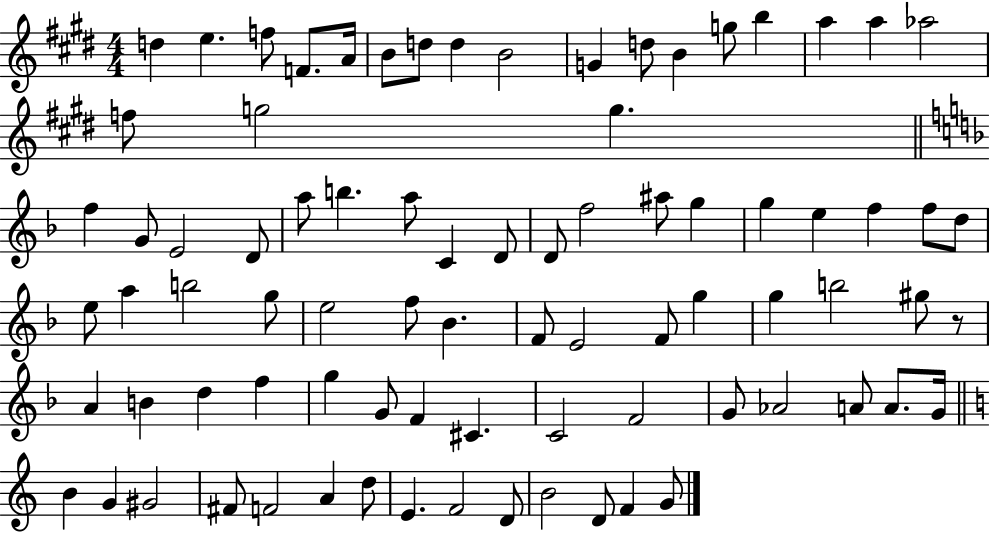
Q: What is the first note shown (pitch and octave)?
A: D5